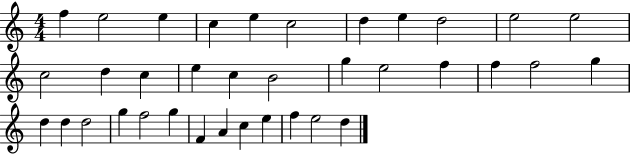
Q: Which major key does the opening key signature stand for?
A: C major